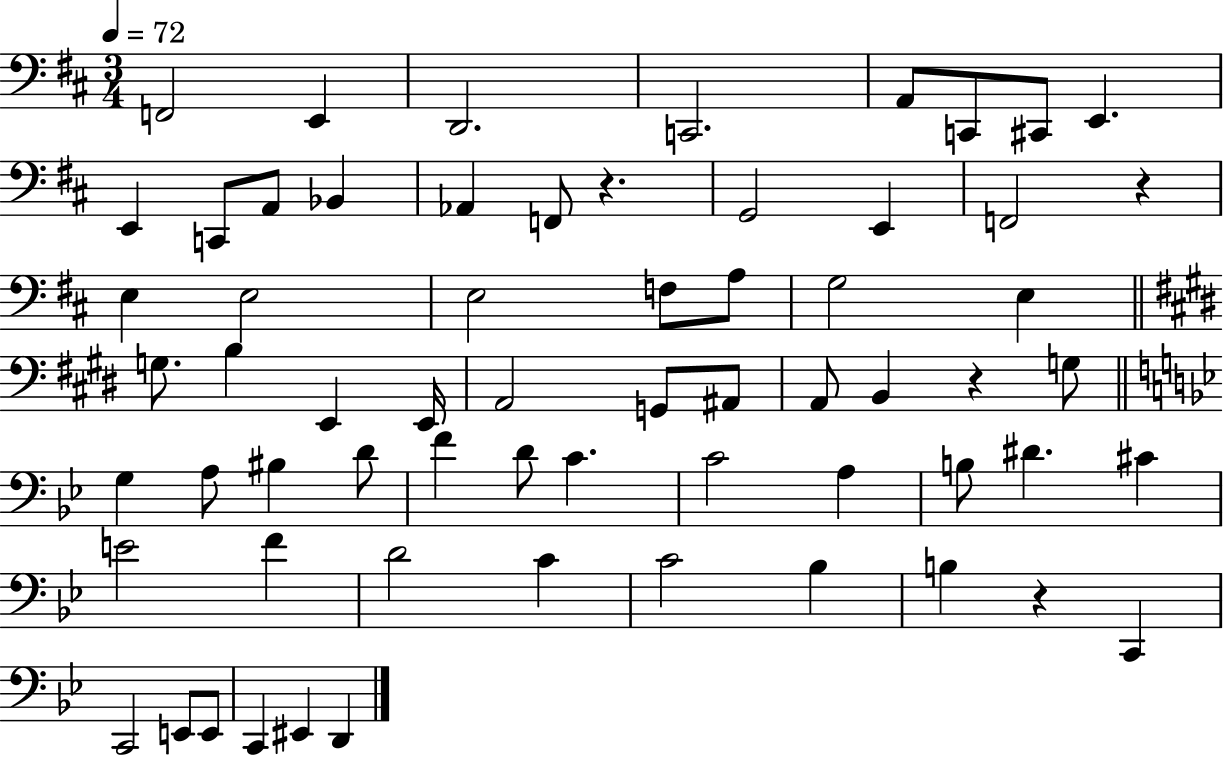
X:1
T:
M:3/4
L:1/8
Q:1/4=72
K:D clef=bass
=F,,4 E,,2 | D,,6 | =C,,6 | A,, =C,, ^C,, E,,3 |
E,,2 =C,, A,, _B,,2 | _A,,2 =F,, z3 | G,,4 E,,2 | =F,,4 z2 |
E,2 E,4 | E,4 =F, A, | G,4 E,2 ||
K:E clef=bass
=G,3/2 B,2 E,,2 E,,/2 | A,,4 =G,, ^A,, | A,, B,,2 z2 =G, ||
K:Gm clef=bass
G,2 A, ^B,2 D | F2 D C3 | C4 A,2 | =B, ^D3 ^C2 |
=E4 F2 | D4 C2 | C4 B,2 | =B,2 z2 C,,2 |
C,,4 =E,, =E,, | C,,2 ^E,,2 D,,2 |]